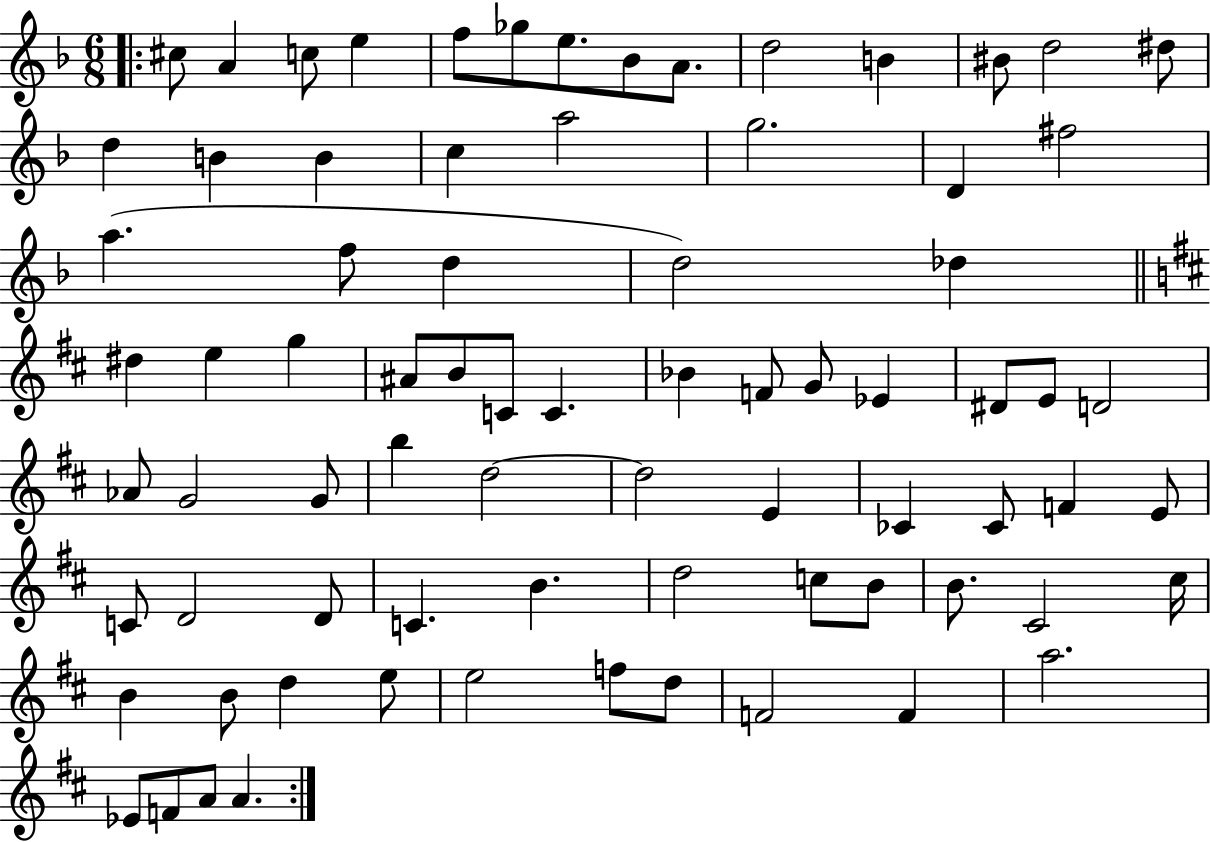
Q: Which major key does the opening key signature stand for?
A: F major